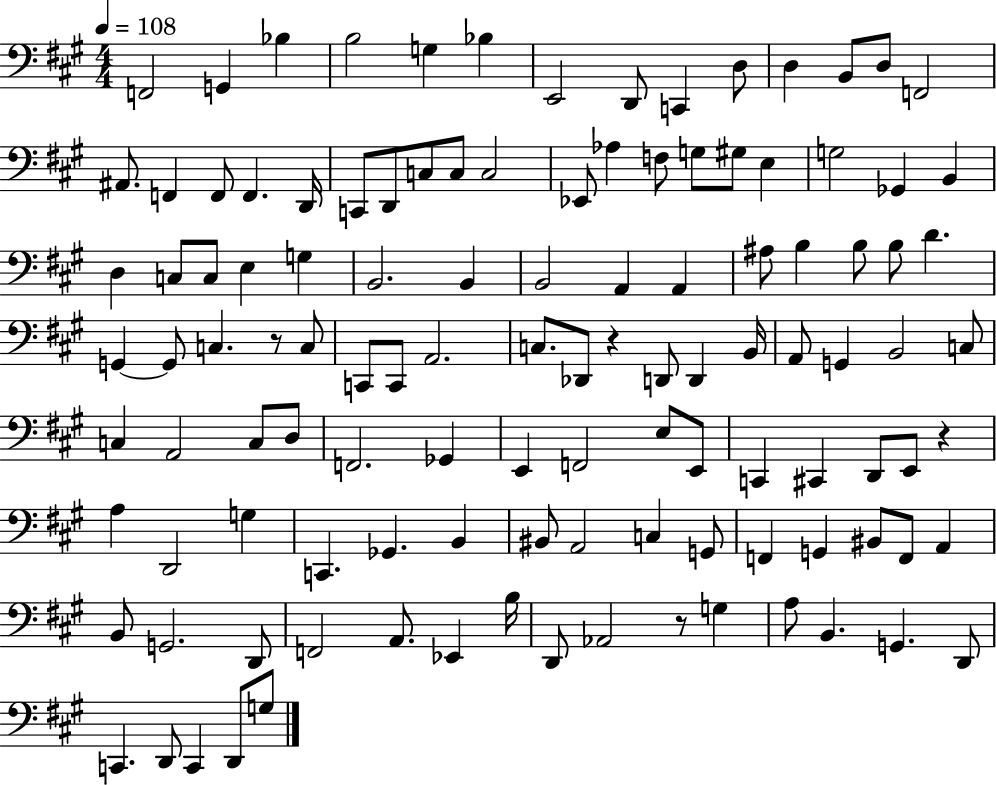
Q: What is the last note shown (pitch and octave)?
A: G3